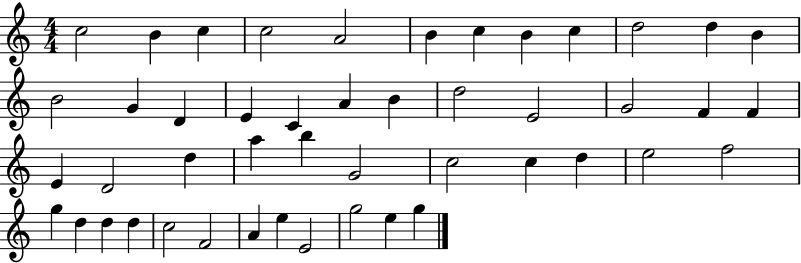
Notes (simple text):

C5/h B4/q C5/q C5/h A4/h B4/q C5/q B4/q C5/q D5/h D5/q B4/q B4/h G4/q D4/q E4/q C4/q A4/q B4/q D5/h E4/h G4/h F4/q F4/q E4/q D4/h D5/q A5/q B5/q G4/h C5/h C5/q D5/q E5/h F5/h G5/q D5/q D5/q D5/q C5/h F4/h A4/q E5/q E4/h G5/h E5/q G5/q